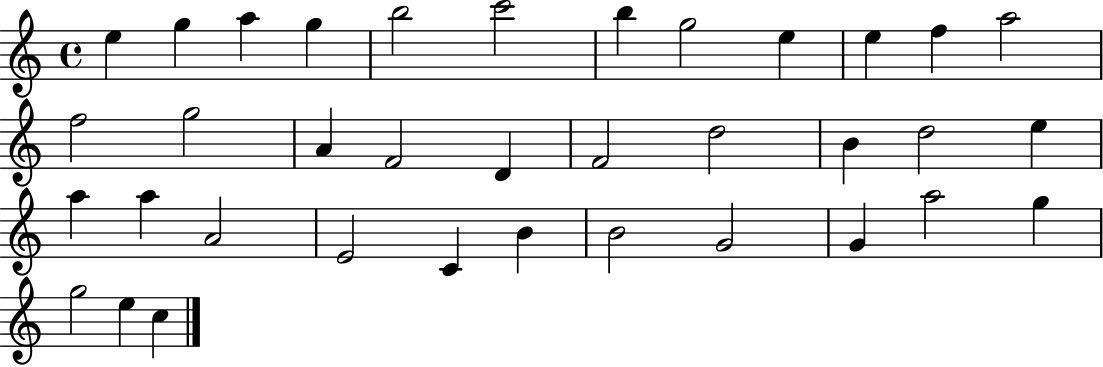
{
  \clef treble
  \time 4/4
  \defaultTimeSignature
  \key c \major
  e''4 g''4 a''4 g''4 | b''2 c'''2 | b''4 g''2 e''4 | e''4 f''4 a''2 | \break f''2 g''2 | a'4 f'2 d'4 | f'2 d''2 | b'4 d''2 e''4 | \break a''4 a''4 a'2 | e'2 c'4 b'4 | b'2 g'2 | g'4 a''2 g''4 | \break g''2 e''4 c''4 | \bar "|."
}